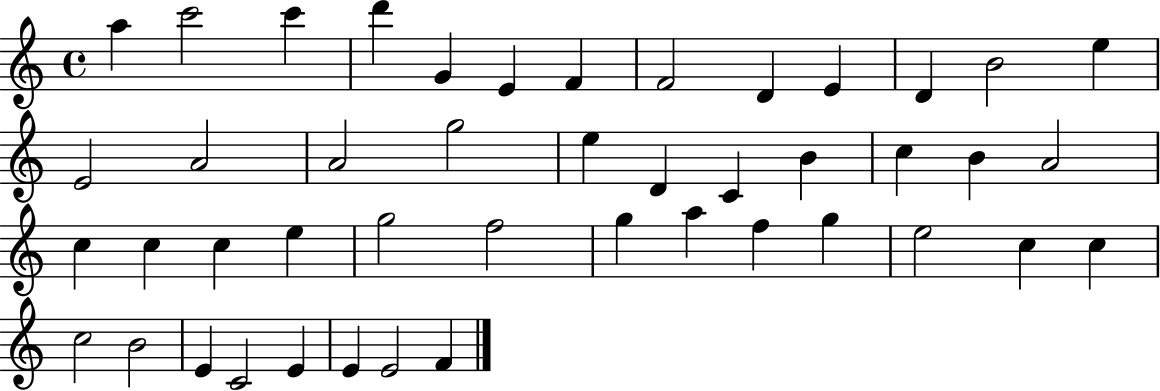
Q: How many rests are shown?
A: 0